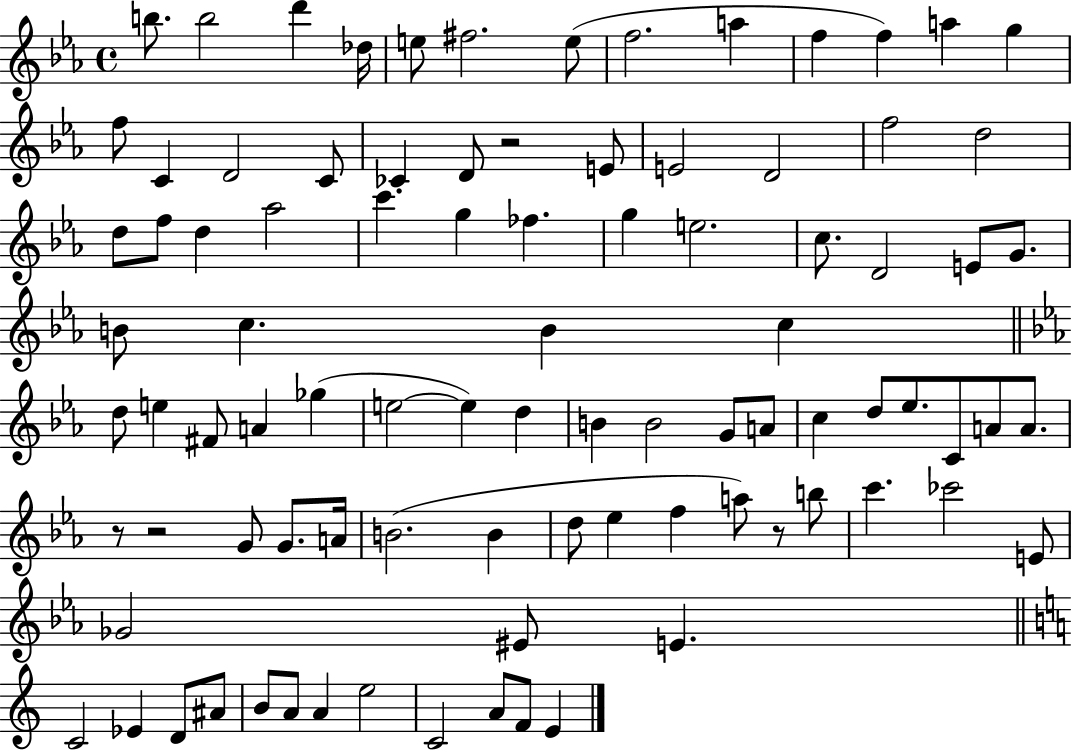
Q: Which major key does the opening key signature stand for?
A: Eb major